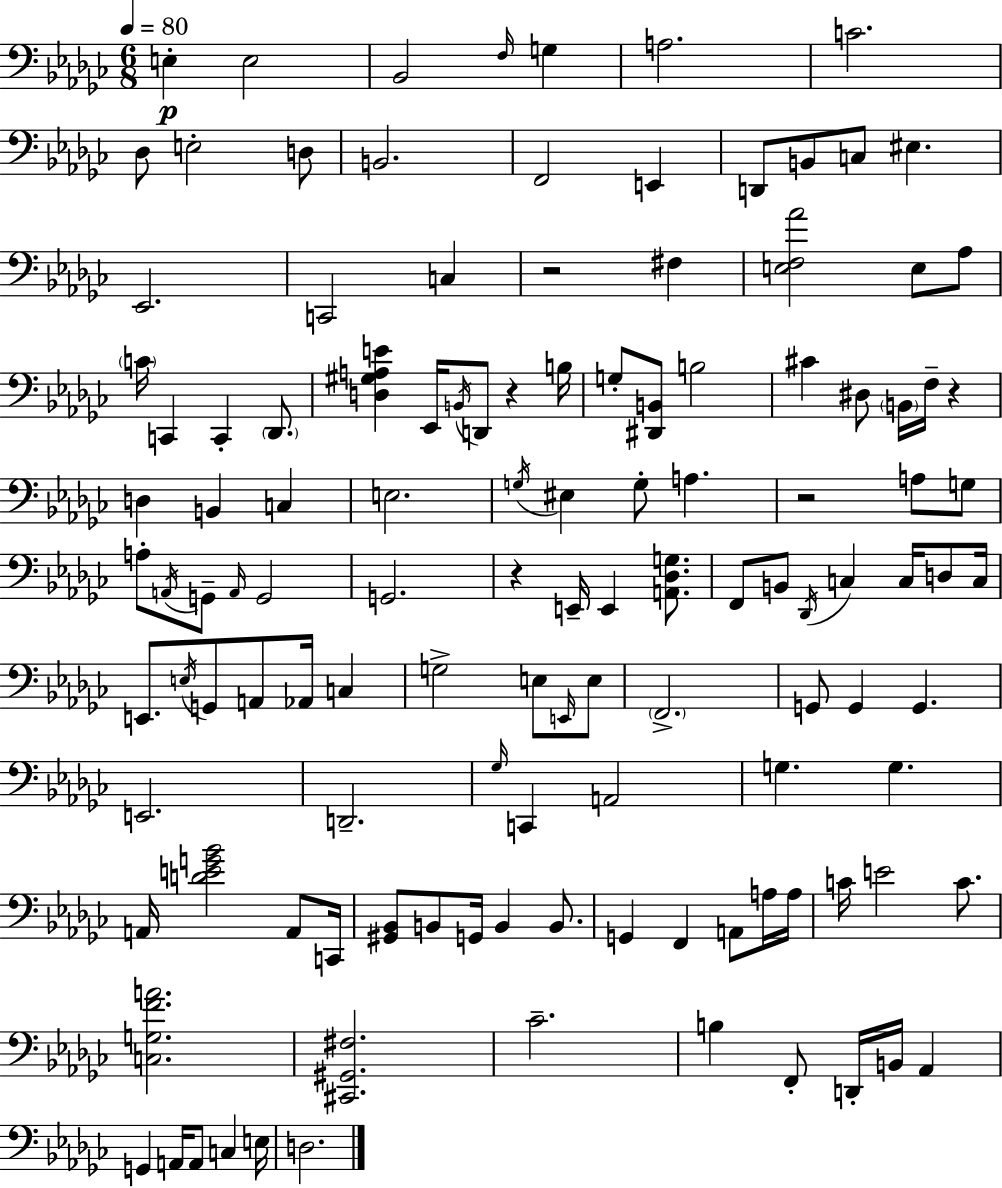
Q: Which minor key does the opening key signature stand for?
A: Eb minor